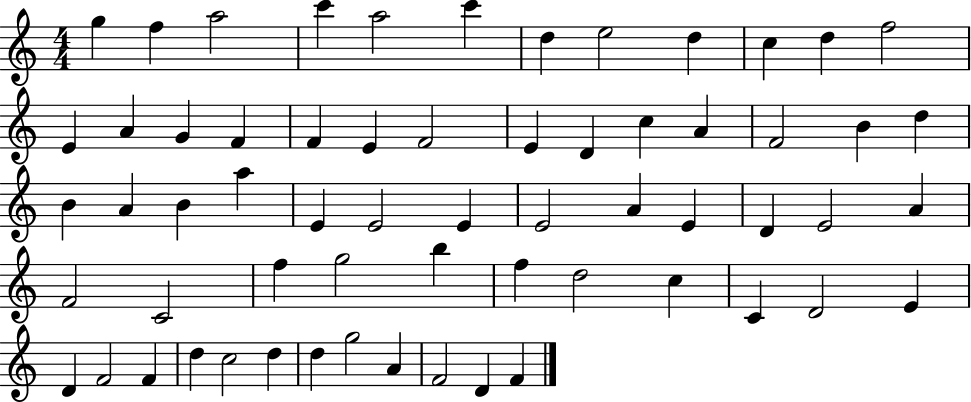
G5/q F5/q A5/h C6/q A5/h C6/q D5/q E5/h D5/q C5/q D5/q F5/h E4/q A4/q G4/q F4/q F4/q E4/q F4/h E4/q D4/q C5/q A4/q F4/h B4/q D5/q B4/q A4/q B4/q A5/q E4/q E4/h E4/q E4/h A4/q E4/q D4/q E4/h A4/q F4/h C4/h F5/q G5/h B5/q F5/q D5/h C5/q C4/q D4/h E4/q D4/q F4/h F4/q D5/q C5/h D5/q D5/q G5/h A4/q F4/h D4/q F4/q